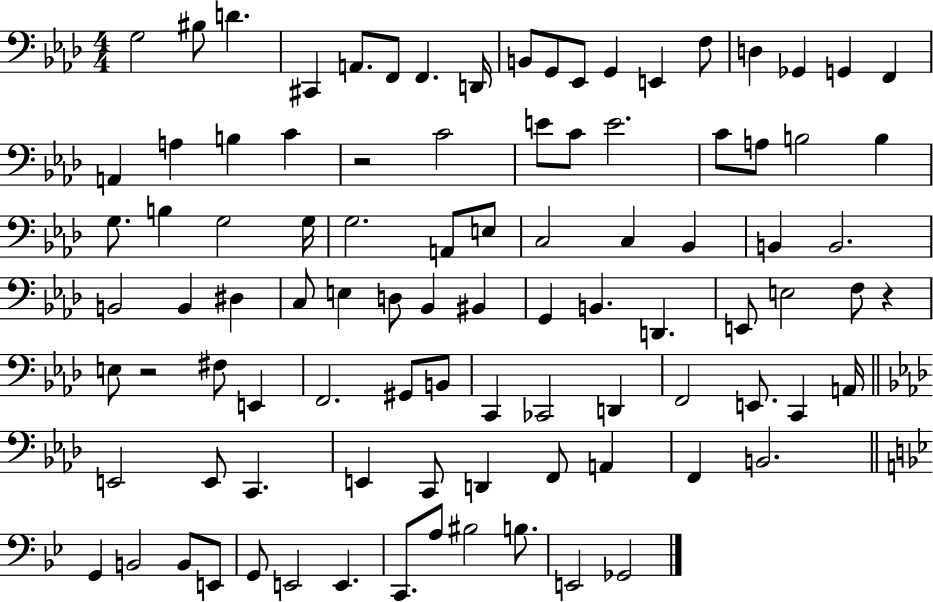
X:1
T:
M:4/4
L:1/8
K:Ab clef=bass
G,4 ^B, =D3 | ^C,,2 =A,,3/2 F,, F,,3 =D,,/2 | =B,, G,, E,, G,,2 =E,,2 F, | =D,2 _G,,2 =G,,2 F,,2 |
=A,,2 =A,2 =B,2 C2 | z4 C4 | =E C =E6 | C =A, =B,4 =B,2 |
G,3/2 =B,2 G,4 G,/2 | G,6 =A,, =E, | C,4 C,2 B,,2 | =B,,2 =B,,6 |
=B,,4 =B,,2 ^D,2 | C, =E,2 =D, B,,2 ^B,,2 | G,,2 =B,,3 =D,,3 | =E,, =E,4 F, z2 |
=E, z4 ^F, =E,,2 | F,,6 ^G,, =B,, | C,,2 _C,,4 =D,,2 | F,,4 =E,,3/2 C,,2 =A,,/2 ||
K:Ab clef=bass
=E,,4 =E,, C,,3 | =E,,2 C,, =D,,2 F,, =A,,2 | F,,2 =B,,6 ||
K:Bb clef=bass
G,,2 =B,,4 =B,, =E,, | G,, =E,,4 =E,,3 | C,,3/2 A, ^B,4 =B,3/2 | =E,,4 _G,,4 |]